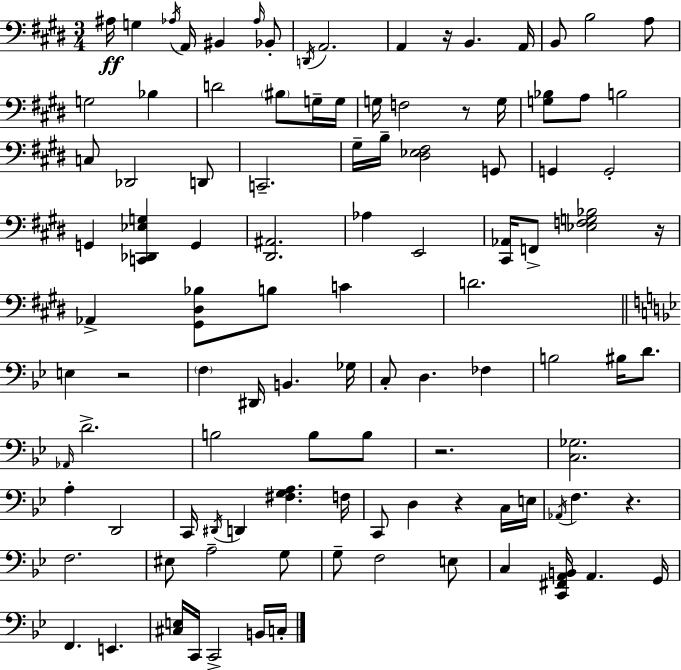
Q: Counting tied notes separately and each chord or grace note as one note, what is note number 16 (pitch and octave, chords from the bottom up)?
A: G3